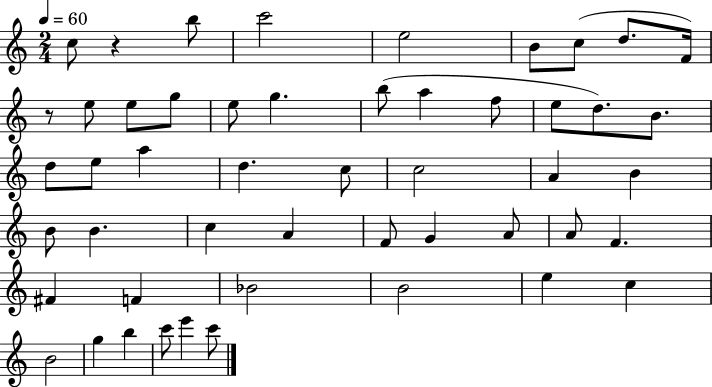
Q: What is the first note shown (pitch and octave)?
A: C5